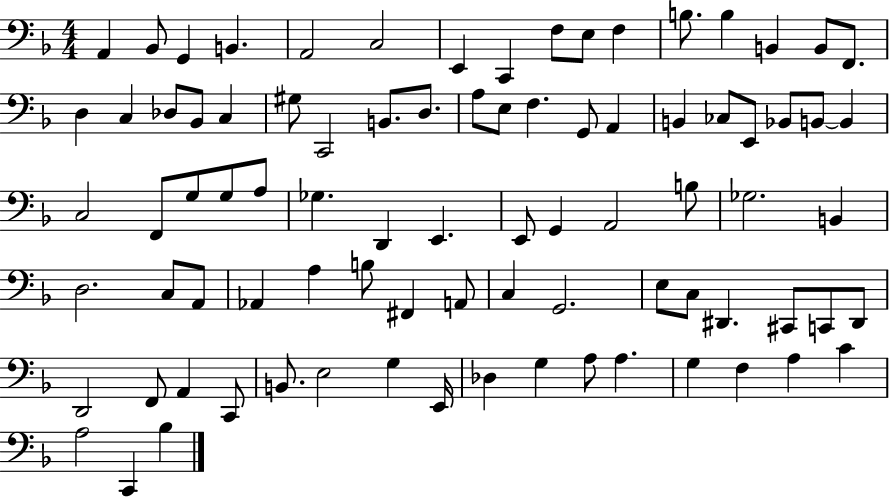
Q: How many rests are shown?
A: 0